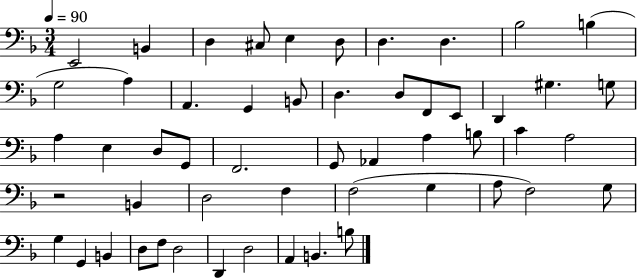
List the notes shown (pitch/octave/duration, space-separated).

E2/h B2/q D3/q C#3/e E3/q D3/e D3/q. D3/q. Bb3/h B3/q G3/h A3/q A2/q. G2/q B2/e D3/q. D3/e F2/e E2/e D2/q G#3/q. G3/e A3/q E3/q D3/e G2/e F2/h. G2/e Ab2/q A3/q B3/e C4/q A3/h R/h B2/q D3/h F3/q F3/h G3/q A3/e F3/h G3/e G3/q G2/q B2/q D3/e F3/e D3/h D2/q D3/h A2/q B2/q. B3/e